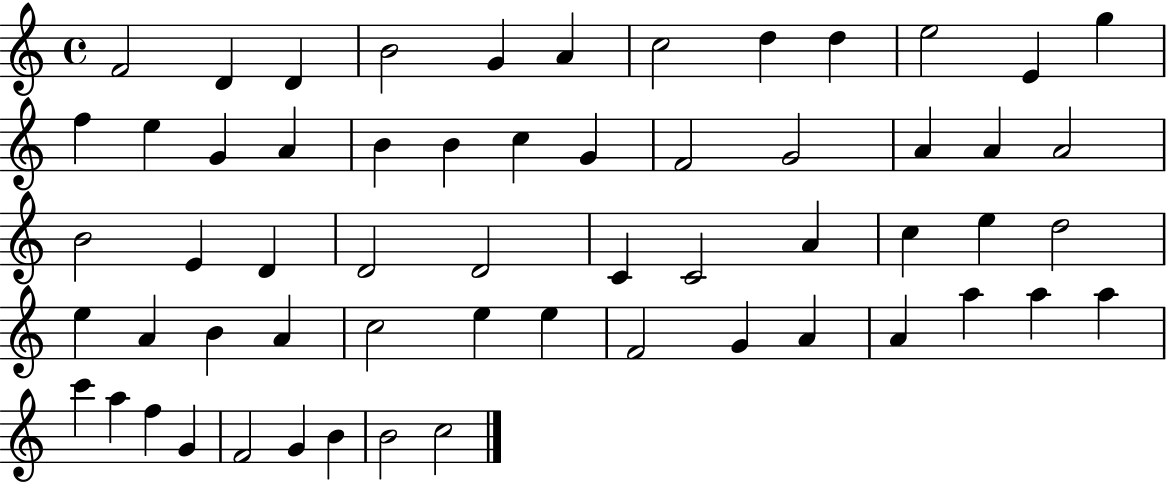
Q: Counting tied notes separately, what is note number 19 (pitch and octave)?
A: C5